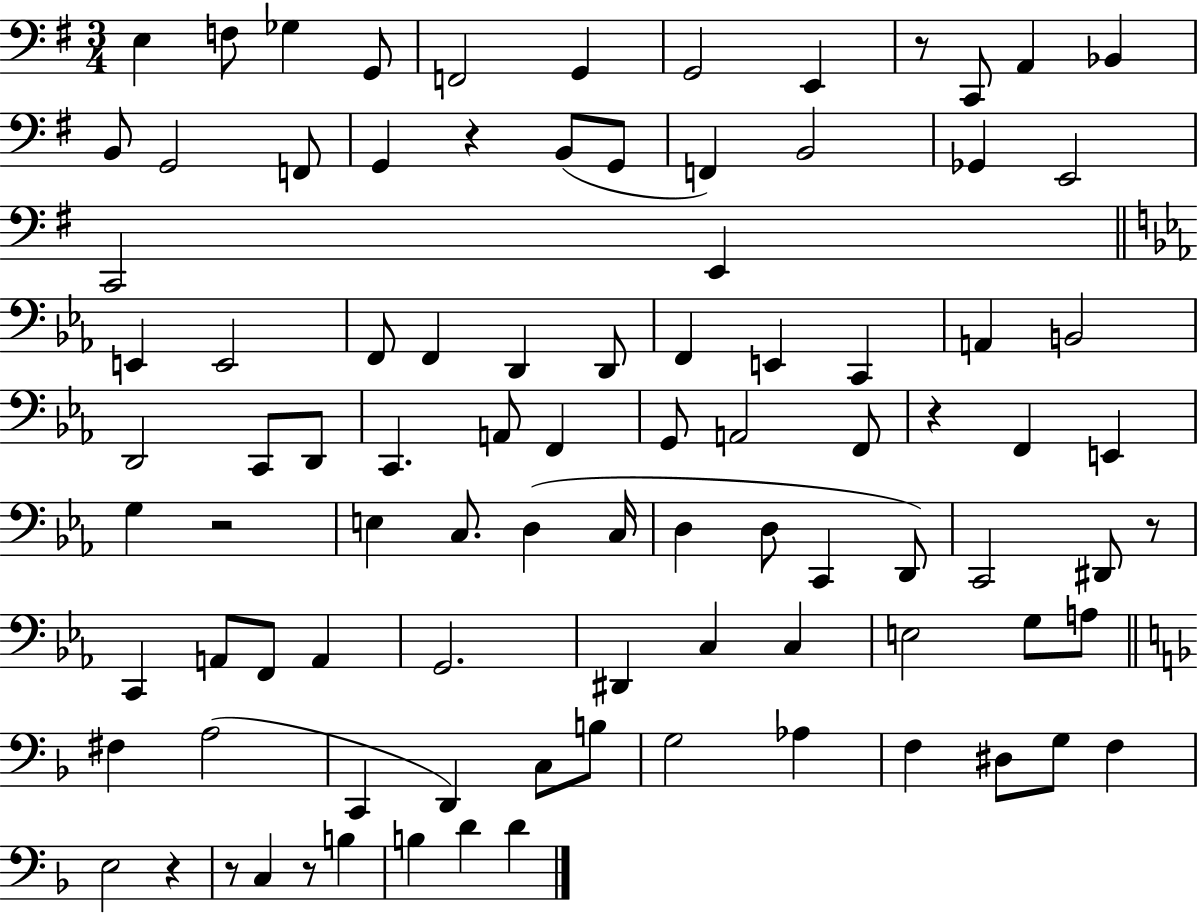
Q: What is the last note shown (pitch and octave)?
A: D4